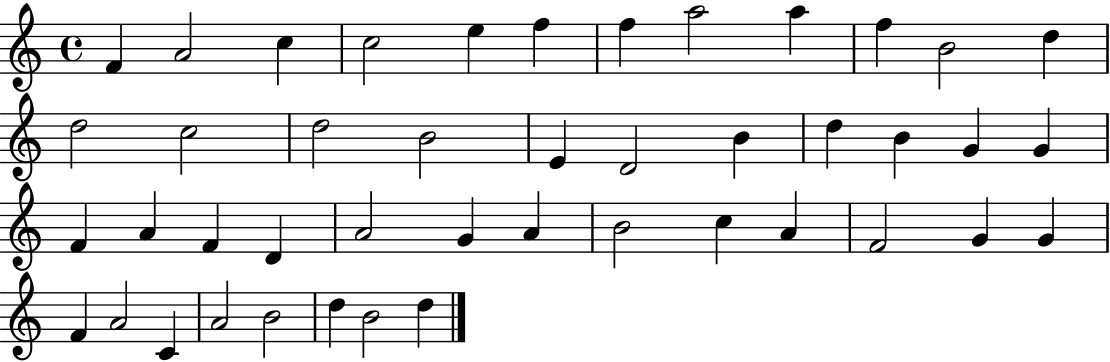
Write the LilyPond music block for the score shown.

{
  \clef treble
  \time 4/4
  \defaultTimeSignature
  \key c \major
  f'4 a'2 c''4 | c''2 e''4 f''4 | f''4 a''2 a''4 | f''4 b'2 d''4 | \break d''2 c''2 | d''2 b'2 | e'4 d'2 b'4 | d''4 b'4 g'4 g'4 | \break f'4 a'4 f'4 d'4 | a'2 g'4 a'4 | b'2 c''4 a'4 | f'2 g'4 g'4 | \break f'4 a'2 c'4 | a'2 b'2 | d''4 b'2 d''4 | \bar "|."
}